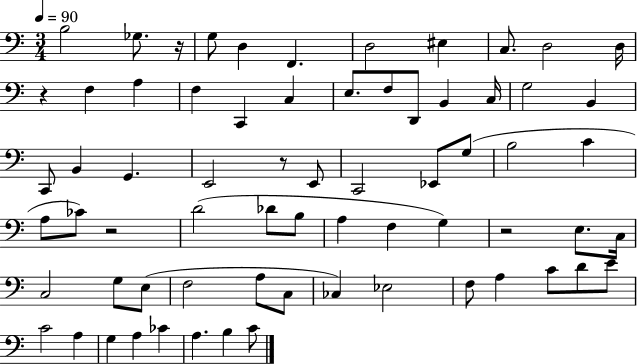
B3/h Gb3/e. R/s G3/e D3/q F2/q. D3/h E#3/q C3/e. D3/h D3/s R/q F3/q A3/q F3/q C2/q C3/q E3/e. F3/e D2/e B2/q C3/s G3/h B2/q C2/e B2/q G2/q. E2/h R/e E2/e C2/h Eb2/e G3/e B3/h C4/q A3/e Cb4/e R/h D4/h Db4/e B3/e A3/q F3/q G3/q R/h E3/e. C3/s C3/h G3/e E3/e F3/h A3/e C3/e Cb3/q Eb3/h F3/e A3/q C4/e D4/e E4/e C4/h A3/q G3/q A3/q Cb4/q A3/q. B3/q C4/e